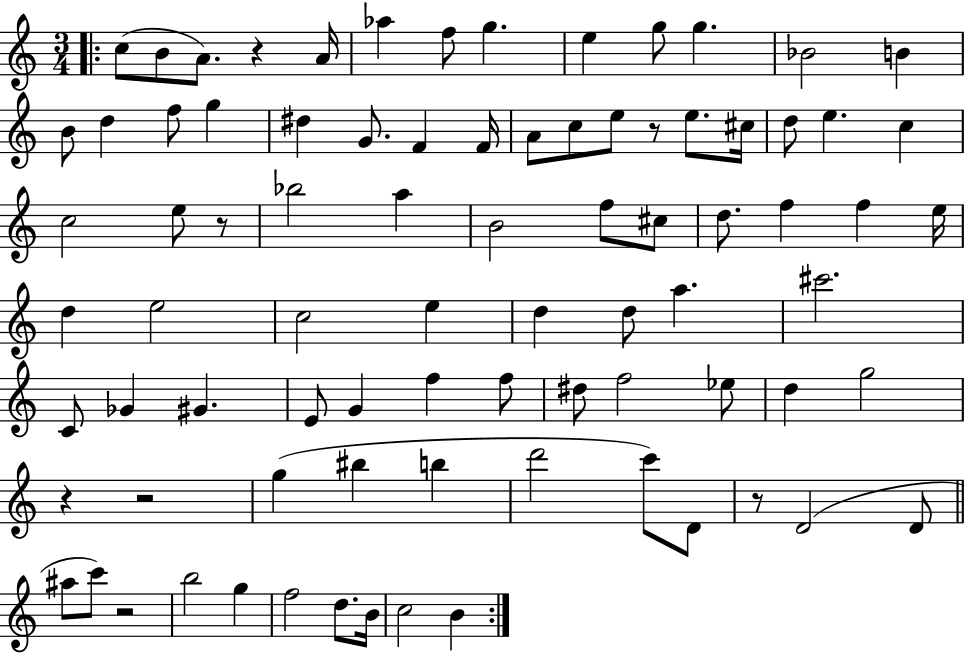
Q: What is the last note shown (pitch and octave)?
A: B4